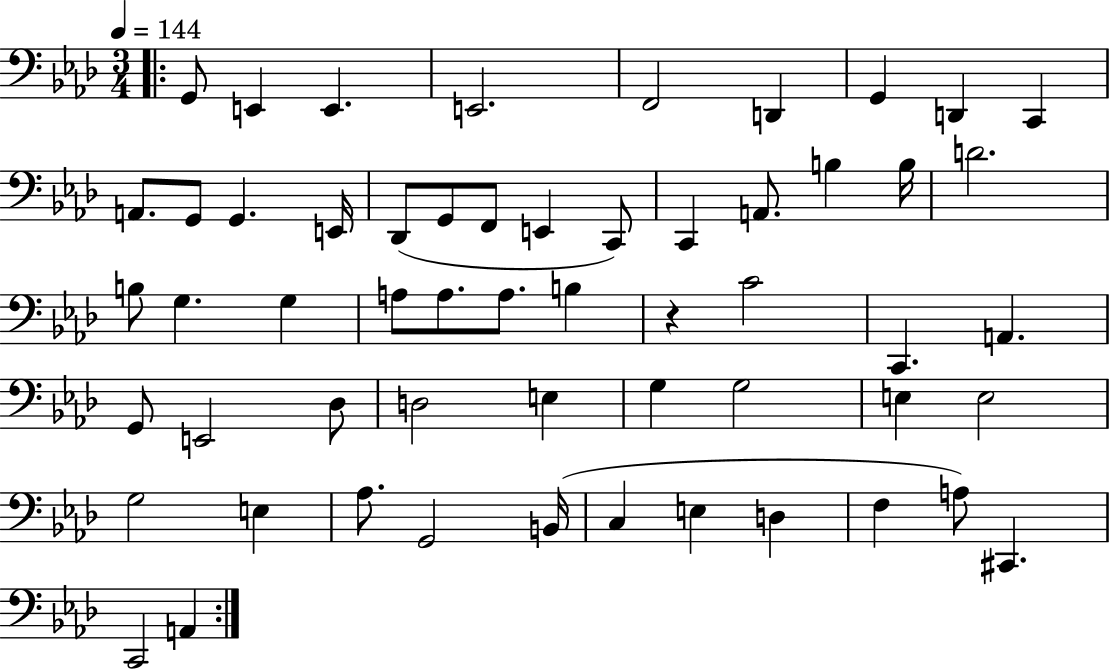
{
  \clef bass
  \numericTimeSignature
  \time 3/4
  \key aes \major
  \tempo 4 = 144
  \repeat volta 2 { \bar ".|:" g,8 e,4 e,4. | e,2. | f,2 d,4 | g,4 d,4 c,4 | \break a,8. g,8 g,4. e,16 | des,8( g,8 f,8 e,4 c,8) | c,4 a,8. b4 b16 | d'2. | \break b8 g4. g4 | a8 a8. a8. b4 | r4 c'2 | c,4. a,4. | \break g,8 e,2 des8 | d2 e4 | g4 g2 | e4 e2 | \break g2 e4 | aes8. g,2 b,16( | c4 e4 d4 | f4 a8) cis,4. | \break c,2 a,4 | }
}